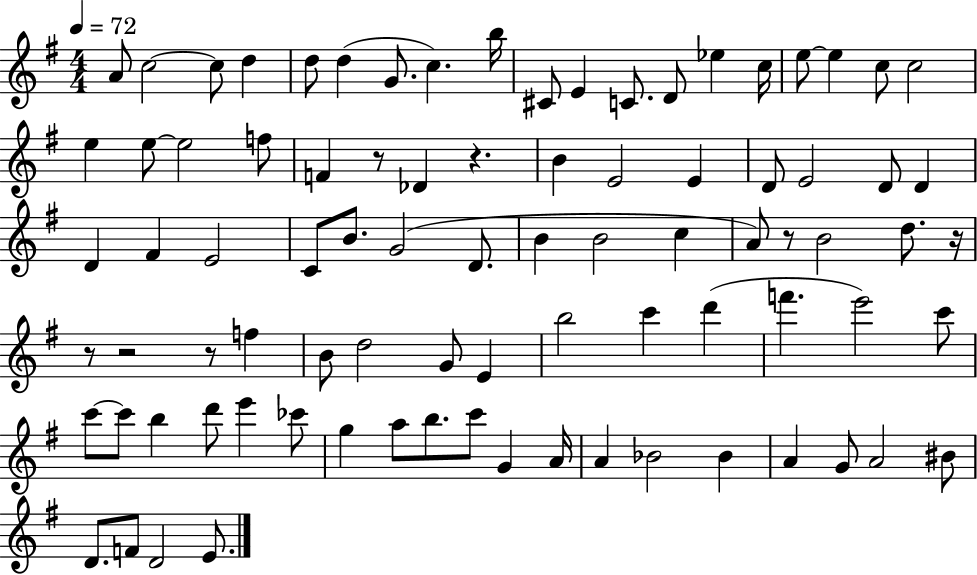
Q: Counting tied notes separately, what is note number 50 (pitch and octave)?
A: E4